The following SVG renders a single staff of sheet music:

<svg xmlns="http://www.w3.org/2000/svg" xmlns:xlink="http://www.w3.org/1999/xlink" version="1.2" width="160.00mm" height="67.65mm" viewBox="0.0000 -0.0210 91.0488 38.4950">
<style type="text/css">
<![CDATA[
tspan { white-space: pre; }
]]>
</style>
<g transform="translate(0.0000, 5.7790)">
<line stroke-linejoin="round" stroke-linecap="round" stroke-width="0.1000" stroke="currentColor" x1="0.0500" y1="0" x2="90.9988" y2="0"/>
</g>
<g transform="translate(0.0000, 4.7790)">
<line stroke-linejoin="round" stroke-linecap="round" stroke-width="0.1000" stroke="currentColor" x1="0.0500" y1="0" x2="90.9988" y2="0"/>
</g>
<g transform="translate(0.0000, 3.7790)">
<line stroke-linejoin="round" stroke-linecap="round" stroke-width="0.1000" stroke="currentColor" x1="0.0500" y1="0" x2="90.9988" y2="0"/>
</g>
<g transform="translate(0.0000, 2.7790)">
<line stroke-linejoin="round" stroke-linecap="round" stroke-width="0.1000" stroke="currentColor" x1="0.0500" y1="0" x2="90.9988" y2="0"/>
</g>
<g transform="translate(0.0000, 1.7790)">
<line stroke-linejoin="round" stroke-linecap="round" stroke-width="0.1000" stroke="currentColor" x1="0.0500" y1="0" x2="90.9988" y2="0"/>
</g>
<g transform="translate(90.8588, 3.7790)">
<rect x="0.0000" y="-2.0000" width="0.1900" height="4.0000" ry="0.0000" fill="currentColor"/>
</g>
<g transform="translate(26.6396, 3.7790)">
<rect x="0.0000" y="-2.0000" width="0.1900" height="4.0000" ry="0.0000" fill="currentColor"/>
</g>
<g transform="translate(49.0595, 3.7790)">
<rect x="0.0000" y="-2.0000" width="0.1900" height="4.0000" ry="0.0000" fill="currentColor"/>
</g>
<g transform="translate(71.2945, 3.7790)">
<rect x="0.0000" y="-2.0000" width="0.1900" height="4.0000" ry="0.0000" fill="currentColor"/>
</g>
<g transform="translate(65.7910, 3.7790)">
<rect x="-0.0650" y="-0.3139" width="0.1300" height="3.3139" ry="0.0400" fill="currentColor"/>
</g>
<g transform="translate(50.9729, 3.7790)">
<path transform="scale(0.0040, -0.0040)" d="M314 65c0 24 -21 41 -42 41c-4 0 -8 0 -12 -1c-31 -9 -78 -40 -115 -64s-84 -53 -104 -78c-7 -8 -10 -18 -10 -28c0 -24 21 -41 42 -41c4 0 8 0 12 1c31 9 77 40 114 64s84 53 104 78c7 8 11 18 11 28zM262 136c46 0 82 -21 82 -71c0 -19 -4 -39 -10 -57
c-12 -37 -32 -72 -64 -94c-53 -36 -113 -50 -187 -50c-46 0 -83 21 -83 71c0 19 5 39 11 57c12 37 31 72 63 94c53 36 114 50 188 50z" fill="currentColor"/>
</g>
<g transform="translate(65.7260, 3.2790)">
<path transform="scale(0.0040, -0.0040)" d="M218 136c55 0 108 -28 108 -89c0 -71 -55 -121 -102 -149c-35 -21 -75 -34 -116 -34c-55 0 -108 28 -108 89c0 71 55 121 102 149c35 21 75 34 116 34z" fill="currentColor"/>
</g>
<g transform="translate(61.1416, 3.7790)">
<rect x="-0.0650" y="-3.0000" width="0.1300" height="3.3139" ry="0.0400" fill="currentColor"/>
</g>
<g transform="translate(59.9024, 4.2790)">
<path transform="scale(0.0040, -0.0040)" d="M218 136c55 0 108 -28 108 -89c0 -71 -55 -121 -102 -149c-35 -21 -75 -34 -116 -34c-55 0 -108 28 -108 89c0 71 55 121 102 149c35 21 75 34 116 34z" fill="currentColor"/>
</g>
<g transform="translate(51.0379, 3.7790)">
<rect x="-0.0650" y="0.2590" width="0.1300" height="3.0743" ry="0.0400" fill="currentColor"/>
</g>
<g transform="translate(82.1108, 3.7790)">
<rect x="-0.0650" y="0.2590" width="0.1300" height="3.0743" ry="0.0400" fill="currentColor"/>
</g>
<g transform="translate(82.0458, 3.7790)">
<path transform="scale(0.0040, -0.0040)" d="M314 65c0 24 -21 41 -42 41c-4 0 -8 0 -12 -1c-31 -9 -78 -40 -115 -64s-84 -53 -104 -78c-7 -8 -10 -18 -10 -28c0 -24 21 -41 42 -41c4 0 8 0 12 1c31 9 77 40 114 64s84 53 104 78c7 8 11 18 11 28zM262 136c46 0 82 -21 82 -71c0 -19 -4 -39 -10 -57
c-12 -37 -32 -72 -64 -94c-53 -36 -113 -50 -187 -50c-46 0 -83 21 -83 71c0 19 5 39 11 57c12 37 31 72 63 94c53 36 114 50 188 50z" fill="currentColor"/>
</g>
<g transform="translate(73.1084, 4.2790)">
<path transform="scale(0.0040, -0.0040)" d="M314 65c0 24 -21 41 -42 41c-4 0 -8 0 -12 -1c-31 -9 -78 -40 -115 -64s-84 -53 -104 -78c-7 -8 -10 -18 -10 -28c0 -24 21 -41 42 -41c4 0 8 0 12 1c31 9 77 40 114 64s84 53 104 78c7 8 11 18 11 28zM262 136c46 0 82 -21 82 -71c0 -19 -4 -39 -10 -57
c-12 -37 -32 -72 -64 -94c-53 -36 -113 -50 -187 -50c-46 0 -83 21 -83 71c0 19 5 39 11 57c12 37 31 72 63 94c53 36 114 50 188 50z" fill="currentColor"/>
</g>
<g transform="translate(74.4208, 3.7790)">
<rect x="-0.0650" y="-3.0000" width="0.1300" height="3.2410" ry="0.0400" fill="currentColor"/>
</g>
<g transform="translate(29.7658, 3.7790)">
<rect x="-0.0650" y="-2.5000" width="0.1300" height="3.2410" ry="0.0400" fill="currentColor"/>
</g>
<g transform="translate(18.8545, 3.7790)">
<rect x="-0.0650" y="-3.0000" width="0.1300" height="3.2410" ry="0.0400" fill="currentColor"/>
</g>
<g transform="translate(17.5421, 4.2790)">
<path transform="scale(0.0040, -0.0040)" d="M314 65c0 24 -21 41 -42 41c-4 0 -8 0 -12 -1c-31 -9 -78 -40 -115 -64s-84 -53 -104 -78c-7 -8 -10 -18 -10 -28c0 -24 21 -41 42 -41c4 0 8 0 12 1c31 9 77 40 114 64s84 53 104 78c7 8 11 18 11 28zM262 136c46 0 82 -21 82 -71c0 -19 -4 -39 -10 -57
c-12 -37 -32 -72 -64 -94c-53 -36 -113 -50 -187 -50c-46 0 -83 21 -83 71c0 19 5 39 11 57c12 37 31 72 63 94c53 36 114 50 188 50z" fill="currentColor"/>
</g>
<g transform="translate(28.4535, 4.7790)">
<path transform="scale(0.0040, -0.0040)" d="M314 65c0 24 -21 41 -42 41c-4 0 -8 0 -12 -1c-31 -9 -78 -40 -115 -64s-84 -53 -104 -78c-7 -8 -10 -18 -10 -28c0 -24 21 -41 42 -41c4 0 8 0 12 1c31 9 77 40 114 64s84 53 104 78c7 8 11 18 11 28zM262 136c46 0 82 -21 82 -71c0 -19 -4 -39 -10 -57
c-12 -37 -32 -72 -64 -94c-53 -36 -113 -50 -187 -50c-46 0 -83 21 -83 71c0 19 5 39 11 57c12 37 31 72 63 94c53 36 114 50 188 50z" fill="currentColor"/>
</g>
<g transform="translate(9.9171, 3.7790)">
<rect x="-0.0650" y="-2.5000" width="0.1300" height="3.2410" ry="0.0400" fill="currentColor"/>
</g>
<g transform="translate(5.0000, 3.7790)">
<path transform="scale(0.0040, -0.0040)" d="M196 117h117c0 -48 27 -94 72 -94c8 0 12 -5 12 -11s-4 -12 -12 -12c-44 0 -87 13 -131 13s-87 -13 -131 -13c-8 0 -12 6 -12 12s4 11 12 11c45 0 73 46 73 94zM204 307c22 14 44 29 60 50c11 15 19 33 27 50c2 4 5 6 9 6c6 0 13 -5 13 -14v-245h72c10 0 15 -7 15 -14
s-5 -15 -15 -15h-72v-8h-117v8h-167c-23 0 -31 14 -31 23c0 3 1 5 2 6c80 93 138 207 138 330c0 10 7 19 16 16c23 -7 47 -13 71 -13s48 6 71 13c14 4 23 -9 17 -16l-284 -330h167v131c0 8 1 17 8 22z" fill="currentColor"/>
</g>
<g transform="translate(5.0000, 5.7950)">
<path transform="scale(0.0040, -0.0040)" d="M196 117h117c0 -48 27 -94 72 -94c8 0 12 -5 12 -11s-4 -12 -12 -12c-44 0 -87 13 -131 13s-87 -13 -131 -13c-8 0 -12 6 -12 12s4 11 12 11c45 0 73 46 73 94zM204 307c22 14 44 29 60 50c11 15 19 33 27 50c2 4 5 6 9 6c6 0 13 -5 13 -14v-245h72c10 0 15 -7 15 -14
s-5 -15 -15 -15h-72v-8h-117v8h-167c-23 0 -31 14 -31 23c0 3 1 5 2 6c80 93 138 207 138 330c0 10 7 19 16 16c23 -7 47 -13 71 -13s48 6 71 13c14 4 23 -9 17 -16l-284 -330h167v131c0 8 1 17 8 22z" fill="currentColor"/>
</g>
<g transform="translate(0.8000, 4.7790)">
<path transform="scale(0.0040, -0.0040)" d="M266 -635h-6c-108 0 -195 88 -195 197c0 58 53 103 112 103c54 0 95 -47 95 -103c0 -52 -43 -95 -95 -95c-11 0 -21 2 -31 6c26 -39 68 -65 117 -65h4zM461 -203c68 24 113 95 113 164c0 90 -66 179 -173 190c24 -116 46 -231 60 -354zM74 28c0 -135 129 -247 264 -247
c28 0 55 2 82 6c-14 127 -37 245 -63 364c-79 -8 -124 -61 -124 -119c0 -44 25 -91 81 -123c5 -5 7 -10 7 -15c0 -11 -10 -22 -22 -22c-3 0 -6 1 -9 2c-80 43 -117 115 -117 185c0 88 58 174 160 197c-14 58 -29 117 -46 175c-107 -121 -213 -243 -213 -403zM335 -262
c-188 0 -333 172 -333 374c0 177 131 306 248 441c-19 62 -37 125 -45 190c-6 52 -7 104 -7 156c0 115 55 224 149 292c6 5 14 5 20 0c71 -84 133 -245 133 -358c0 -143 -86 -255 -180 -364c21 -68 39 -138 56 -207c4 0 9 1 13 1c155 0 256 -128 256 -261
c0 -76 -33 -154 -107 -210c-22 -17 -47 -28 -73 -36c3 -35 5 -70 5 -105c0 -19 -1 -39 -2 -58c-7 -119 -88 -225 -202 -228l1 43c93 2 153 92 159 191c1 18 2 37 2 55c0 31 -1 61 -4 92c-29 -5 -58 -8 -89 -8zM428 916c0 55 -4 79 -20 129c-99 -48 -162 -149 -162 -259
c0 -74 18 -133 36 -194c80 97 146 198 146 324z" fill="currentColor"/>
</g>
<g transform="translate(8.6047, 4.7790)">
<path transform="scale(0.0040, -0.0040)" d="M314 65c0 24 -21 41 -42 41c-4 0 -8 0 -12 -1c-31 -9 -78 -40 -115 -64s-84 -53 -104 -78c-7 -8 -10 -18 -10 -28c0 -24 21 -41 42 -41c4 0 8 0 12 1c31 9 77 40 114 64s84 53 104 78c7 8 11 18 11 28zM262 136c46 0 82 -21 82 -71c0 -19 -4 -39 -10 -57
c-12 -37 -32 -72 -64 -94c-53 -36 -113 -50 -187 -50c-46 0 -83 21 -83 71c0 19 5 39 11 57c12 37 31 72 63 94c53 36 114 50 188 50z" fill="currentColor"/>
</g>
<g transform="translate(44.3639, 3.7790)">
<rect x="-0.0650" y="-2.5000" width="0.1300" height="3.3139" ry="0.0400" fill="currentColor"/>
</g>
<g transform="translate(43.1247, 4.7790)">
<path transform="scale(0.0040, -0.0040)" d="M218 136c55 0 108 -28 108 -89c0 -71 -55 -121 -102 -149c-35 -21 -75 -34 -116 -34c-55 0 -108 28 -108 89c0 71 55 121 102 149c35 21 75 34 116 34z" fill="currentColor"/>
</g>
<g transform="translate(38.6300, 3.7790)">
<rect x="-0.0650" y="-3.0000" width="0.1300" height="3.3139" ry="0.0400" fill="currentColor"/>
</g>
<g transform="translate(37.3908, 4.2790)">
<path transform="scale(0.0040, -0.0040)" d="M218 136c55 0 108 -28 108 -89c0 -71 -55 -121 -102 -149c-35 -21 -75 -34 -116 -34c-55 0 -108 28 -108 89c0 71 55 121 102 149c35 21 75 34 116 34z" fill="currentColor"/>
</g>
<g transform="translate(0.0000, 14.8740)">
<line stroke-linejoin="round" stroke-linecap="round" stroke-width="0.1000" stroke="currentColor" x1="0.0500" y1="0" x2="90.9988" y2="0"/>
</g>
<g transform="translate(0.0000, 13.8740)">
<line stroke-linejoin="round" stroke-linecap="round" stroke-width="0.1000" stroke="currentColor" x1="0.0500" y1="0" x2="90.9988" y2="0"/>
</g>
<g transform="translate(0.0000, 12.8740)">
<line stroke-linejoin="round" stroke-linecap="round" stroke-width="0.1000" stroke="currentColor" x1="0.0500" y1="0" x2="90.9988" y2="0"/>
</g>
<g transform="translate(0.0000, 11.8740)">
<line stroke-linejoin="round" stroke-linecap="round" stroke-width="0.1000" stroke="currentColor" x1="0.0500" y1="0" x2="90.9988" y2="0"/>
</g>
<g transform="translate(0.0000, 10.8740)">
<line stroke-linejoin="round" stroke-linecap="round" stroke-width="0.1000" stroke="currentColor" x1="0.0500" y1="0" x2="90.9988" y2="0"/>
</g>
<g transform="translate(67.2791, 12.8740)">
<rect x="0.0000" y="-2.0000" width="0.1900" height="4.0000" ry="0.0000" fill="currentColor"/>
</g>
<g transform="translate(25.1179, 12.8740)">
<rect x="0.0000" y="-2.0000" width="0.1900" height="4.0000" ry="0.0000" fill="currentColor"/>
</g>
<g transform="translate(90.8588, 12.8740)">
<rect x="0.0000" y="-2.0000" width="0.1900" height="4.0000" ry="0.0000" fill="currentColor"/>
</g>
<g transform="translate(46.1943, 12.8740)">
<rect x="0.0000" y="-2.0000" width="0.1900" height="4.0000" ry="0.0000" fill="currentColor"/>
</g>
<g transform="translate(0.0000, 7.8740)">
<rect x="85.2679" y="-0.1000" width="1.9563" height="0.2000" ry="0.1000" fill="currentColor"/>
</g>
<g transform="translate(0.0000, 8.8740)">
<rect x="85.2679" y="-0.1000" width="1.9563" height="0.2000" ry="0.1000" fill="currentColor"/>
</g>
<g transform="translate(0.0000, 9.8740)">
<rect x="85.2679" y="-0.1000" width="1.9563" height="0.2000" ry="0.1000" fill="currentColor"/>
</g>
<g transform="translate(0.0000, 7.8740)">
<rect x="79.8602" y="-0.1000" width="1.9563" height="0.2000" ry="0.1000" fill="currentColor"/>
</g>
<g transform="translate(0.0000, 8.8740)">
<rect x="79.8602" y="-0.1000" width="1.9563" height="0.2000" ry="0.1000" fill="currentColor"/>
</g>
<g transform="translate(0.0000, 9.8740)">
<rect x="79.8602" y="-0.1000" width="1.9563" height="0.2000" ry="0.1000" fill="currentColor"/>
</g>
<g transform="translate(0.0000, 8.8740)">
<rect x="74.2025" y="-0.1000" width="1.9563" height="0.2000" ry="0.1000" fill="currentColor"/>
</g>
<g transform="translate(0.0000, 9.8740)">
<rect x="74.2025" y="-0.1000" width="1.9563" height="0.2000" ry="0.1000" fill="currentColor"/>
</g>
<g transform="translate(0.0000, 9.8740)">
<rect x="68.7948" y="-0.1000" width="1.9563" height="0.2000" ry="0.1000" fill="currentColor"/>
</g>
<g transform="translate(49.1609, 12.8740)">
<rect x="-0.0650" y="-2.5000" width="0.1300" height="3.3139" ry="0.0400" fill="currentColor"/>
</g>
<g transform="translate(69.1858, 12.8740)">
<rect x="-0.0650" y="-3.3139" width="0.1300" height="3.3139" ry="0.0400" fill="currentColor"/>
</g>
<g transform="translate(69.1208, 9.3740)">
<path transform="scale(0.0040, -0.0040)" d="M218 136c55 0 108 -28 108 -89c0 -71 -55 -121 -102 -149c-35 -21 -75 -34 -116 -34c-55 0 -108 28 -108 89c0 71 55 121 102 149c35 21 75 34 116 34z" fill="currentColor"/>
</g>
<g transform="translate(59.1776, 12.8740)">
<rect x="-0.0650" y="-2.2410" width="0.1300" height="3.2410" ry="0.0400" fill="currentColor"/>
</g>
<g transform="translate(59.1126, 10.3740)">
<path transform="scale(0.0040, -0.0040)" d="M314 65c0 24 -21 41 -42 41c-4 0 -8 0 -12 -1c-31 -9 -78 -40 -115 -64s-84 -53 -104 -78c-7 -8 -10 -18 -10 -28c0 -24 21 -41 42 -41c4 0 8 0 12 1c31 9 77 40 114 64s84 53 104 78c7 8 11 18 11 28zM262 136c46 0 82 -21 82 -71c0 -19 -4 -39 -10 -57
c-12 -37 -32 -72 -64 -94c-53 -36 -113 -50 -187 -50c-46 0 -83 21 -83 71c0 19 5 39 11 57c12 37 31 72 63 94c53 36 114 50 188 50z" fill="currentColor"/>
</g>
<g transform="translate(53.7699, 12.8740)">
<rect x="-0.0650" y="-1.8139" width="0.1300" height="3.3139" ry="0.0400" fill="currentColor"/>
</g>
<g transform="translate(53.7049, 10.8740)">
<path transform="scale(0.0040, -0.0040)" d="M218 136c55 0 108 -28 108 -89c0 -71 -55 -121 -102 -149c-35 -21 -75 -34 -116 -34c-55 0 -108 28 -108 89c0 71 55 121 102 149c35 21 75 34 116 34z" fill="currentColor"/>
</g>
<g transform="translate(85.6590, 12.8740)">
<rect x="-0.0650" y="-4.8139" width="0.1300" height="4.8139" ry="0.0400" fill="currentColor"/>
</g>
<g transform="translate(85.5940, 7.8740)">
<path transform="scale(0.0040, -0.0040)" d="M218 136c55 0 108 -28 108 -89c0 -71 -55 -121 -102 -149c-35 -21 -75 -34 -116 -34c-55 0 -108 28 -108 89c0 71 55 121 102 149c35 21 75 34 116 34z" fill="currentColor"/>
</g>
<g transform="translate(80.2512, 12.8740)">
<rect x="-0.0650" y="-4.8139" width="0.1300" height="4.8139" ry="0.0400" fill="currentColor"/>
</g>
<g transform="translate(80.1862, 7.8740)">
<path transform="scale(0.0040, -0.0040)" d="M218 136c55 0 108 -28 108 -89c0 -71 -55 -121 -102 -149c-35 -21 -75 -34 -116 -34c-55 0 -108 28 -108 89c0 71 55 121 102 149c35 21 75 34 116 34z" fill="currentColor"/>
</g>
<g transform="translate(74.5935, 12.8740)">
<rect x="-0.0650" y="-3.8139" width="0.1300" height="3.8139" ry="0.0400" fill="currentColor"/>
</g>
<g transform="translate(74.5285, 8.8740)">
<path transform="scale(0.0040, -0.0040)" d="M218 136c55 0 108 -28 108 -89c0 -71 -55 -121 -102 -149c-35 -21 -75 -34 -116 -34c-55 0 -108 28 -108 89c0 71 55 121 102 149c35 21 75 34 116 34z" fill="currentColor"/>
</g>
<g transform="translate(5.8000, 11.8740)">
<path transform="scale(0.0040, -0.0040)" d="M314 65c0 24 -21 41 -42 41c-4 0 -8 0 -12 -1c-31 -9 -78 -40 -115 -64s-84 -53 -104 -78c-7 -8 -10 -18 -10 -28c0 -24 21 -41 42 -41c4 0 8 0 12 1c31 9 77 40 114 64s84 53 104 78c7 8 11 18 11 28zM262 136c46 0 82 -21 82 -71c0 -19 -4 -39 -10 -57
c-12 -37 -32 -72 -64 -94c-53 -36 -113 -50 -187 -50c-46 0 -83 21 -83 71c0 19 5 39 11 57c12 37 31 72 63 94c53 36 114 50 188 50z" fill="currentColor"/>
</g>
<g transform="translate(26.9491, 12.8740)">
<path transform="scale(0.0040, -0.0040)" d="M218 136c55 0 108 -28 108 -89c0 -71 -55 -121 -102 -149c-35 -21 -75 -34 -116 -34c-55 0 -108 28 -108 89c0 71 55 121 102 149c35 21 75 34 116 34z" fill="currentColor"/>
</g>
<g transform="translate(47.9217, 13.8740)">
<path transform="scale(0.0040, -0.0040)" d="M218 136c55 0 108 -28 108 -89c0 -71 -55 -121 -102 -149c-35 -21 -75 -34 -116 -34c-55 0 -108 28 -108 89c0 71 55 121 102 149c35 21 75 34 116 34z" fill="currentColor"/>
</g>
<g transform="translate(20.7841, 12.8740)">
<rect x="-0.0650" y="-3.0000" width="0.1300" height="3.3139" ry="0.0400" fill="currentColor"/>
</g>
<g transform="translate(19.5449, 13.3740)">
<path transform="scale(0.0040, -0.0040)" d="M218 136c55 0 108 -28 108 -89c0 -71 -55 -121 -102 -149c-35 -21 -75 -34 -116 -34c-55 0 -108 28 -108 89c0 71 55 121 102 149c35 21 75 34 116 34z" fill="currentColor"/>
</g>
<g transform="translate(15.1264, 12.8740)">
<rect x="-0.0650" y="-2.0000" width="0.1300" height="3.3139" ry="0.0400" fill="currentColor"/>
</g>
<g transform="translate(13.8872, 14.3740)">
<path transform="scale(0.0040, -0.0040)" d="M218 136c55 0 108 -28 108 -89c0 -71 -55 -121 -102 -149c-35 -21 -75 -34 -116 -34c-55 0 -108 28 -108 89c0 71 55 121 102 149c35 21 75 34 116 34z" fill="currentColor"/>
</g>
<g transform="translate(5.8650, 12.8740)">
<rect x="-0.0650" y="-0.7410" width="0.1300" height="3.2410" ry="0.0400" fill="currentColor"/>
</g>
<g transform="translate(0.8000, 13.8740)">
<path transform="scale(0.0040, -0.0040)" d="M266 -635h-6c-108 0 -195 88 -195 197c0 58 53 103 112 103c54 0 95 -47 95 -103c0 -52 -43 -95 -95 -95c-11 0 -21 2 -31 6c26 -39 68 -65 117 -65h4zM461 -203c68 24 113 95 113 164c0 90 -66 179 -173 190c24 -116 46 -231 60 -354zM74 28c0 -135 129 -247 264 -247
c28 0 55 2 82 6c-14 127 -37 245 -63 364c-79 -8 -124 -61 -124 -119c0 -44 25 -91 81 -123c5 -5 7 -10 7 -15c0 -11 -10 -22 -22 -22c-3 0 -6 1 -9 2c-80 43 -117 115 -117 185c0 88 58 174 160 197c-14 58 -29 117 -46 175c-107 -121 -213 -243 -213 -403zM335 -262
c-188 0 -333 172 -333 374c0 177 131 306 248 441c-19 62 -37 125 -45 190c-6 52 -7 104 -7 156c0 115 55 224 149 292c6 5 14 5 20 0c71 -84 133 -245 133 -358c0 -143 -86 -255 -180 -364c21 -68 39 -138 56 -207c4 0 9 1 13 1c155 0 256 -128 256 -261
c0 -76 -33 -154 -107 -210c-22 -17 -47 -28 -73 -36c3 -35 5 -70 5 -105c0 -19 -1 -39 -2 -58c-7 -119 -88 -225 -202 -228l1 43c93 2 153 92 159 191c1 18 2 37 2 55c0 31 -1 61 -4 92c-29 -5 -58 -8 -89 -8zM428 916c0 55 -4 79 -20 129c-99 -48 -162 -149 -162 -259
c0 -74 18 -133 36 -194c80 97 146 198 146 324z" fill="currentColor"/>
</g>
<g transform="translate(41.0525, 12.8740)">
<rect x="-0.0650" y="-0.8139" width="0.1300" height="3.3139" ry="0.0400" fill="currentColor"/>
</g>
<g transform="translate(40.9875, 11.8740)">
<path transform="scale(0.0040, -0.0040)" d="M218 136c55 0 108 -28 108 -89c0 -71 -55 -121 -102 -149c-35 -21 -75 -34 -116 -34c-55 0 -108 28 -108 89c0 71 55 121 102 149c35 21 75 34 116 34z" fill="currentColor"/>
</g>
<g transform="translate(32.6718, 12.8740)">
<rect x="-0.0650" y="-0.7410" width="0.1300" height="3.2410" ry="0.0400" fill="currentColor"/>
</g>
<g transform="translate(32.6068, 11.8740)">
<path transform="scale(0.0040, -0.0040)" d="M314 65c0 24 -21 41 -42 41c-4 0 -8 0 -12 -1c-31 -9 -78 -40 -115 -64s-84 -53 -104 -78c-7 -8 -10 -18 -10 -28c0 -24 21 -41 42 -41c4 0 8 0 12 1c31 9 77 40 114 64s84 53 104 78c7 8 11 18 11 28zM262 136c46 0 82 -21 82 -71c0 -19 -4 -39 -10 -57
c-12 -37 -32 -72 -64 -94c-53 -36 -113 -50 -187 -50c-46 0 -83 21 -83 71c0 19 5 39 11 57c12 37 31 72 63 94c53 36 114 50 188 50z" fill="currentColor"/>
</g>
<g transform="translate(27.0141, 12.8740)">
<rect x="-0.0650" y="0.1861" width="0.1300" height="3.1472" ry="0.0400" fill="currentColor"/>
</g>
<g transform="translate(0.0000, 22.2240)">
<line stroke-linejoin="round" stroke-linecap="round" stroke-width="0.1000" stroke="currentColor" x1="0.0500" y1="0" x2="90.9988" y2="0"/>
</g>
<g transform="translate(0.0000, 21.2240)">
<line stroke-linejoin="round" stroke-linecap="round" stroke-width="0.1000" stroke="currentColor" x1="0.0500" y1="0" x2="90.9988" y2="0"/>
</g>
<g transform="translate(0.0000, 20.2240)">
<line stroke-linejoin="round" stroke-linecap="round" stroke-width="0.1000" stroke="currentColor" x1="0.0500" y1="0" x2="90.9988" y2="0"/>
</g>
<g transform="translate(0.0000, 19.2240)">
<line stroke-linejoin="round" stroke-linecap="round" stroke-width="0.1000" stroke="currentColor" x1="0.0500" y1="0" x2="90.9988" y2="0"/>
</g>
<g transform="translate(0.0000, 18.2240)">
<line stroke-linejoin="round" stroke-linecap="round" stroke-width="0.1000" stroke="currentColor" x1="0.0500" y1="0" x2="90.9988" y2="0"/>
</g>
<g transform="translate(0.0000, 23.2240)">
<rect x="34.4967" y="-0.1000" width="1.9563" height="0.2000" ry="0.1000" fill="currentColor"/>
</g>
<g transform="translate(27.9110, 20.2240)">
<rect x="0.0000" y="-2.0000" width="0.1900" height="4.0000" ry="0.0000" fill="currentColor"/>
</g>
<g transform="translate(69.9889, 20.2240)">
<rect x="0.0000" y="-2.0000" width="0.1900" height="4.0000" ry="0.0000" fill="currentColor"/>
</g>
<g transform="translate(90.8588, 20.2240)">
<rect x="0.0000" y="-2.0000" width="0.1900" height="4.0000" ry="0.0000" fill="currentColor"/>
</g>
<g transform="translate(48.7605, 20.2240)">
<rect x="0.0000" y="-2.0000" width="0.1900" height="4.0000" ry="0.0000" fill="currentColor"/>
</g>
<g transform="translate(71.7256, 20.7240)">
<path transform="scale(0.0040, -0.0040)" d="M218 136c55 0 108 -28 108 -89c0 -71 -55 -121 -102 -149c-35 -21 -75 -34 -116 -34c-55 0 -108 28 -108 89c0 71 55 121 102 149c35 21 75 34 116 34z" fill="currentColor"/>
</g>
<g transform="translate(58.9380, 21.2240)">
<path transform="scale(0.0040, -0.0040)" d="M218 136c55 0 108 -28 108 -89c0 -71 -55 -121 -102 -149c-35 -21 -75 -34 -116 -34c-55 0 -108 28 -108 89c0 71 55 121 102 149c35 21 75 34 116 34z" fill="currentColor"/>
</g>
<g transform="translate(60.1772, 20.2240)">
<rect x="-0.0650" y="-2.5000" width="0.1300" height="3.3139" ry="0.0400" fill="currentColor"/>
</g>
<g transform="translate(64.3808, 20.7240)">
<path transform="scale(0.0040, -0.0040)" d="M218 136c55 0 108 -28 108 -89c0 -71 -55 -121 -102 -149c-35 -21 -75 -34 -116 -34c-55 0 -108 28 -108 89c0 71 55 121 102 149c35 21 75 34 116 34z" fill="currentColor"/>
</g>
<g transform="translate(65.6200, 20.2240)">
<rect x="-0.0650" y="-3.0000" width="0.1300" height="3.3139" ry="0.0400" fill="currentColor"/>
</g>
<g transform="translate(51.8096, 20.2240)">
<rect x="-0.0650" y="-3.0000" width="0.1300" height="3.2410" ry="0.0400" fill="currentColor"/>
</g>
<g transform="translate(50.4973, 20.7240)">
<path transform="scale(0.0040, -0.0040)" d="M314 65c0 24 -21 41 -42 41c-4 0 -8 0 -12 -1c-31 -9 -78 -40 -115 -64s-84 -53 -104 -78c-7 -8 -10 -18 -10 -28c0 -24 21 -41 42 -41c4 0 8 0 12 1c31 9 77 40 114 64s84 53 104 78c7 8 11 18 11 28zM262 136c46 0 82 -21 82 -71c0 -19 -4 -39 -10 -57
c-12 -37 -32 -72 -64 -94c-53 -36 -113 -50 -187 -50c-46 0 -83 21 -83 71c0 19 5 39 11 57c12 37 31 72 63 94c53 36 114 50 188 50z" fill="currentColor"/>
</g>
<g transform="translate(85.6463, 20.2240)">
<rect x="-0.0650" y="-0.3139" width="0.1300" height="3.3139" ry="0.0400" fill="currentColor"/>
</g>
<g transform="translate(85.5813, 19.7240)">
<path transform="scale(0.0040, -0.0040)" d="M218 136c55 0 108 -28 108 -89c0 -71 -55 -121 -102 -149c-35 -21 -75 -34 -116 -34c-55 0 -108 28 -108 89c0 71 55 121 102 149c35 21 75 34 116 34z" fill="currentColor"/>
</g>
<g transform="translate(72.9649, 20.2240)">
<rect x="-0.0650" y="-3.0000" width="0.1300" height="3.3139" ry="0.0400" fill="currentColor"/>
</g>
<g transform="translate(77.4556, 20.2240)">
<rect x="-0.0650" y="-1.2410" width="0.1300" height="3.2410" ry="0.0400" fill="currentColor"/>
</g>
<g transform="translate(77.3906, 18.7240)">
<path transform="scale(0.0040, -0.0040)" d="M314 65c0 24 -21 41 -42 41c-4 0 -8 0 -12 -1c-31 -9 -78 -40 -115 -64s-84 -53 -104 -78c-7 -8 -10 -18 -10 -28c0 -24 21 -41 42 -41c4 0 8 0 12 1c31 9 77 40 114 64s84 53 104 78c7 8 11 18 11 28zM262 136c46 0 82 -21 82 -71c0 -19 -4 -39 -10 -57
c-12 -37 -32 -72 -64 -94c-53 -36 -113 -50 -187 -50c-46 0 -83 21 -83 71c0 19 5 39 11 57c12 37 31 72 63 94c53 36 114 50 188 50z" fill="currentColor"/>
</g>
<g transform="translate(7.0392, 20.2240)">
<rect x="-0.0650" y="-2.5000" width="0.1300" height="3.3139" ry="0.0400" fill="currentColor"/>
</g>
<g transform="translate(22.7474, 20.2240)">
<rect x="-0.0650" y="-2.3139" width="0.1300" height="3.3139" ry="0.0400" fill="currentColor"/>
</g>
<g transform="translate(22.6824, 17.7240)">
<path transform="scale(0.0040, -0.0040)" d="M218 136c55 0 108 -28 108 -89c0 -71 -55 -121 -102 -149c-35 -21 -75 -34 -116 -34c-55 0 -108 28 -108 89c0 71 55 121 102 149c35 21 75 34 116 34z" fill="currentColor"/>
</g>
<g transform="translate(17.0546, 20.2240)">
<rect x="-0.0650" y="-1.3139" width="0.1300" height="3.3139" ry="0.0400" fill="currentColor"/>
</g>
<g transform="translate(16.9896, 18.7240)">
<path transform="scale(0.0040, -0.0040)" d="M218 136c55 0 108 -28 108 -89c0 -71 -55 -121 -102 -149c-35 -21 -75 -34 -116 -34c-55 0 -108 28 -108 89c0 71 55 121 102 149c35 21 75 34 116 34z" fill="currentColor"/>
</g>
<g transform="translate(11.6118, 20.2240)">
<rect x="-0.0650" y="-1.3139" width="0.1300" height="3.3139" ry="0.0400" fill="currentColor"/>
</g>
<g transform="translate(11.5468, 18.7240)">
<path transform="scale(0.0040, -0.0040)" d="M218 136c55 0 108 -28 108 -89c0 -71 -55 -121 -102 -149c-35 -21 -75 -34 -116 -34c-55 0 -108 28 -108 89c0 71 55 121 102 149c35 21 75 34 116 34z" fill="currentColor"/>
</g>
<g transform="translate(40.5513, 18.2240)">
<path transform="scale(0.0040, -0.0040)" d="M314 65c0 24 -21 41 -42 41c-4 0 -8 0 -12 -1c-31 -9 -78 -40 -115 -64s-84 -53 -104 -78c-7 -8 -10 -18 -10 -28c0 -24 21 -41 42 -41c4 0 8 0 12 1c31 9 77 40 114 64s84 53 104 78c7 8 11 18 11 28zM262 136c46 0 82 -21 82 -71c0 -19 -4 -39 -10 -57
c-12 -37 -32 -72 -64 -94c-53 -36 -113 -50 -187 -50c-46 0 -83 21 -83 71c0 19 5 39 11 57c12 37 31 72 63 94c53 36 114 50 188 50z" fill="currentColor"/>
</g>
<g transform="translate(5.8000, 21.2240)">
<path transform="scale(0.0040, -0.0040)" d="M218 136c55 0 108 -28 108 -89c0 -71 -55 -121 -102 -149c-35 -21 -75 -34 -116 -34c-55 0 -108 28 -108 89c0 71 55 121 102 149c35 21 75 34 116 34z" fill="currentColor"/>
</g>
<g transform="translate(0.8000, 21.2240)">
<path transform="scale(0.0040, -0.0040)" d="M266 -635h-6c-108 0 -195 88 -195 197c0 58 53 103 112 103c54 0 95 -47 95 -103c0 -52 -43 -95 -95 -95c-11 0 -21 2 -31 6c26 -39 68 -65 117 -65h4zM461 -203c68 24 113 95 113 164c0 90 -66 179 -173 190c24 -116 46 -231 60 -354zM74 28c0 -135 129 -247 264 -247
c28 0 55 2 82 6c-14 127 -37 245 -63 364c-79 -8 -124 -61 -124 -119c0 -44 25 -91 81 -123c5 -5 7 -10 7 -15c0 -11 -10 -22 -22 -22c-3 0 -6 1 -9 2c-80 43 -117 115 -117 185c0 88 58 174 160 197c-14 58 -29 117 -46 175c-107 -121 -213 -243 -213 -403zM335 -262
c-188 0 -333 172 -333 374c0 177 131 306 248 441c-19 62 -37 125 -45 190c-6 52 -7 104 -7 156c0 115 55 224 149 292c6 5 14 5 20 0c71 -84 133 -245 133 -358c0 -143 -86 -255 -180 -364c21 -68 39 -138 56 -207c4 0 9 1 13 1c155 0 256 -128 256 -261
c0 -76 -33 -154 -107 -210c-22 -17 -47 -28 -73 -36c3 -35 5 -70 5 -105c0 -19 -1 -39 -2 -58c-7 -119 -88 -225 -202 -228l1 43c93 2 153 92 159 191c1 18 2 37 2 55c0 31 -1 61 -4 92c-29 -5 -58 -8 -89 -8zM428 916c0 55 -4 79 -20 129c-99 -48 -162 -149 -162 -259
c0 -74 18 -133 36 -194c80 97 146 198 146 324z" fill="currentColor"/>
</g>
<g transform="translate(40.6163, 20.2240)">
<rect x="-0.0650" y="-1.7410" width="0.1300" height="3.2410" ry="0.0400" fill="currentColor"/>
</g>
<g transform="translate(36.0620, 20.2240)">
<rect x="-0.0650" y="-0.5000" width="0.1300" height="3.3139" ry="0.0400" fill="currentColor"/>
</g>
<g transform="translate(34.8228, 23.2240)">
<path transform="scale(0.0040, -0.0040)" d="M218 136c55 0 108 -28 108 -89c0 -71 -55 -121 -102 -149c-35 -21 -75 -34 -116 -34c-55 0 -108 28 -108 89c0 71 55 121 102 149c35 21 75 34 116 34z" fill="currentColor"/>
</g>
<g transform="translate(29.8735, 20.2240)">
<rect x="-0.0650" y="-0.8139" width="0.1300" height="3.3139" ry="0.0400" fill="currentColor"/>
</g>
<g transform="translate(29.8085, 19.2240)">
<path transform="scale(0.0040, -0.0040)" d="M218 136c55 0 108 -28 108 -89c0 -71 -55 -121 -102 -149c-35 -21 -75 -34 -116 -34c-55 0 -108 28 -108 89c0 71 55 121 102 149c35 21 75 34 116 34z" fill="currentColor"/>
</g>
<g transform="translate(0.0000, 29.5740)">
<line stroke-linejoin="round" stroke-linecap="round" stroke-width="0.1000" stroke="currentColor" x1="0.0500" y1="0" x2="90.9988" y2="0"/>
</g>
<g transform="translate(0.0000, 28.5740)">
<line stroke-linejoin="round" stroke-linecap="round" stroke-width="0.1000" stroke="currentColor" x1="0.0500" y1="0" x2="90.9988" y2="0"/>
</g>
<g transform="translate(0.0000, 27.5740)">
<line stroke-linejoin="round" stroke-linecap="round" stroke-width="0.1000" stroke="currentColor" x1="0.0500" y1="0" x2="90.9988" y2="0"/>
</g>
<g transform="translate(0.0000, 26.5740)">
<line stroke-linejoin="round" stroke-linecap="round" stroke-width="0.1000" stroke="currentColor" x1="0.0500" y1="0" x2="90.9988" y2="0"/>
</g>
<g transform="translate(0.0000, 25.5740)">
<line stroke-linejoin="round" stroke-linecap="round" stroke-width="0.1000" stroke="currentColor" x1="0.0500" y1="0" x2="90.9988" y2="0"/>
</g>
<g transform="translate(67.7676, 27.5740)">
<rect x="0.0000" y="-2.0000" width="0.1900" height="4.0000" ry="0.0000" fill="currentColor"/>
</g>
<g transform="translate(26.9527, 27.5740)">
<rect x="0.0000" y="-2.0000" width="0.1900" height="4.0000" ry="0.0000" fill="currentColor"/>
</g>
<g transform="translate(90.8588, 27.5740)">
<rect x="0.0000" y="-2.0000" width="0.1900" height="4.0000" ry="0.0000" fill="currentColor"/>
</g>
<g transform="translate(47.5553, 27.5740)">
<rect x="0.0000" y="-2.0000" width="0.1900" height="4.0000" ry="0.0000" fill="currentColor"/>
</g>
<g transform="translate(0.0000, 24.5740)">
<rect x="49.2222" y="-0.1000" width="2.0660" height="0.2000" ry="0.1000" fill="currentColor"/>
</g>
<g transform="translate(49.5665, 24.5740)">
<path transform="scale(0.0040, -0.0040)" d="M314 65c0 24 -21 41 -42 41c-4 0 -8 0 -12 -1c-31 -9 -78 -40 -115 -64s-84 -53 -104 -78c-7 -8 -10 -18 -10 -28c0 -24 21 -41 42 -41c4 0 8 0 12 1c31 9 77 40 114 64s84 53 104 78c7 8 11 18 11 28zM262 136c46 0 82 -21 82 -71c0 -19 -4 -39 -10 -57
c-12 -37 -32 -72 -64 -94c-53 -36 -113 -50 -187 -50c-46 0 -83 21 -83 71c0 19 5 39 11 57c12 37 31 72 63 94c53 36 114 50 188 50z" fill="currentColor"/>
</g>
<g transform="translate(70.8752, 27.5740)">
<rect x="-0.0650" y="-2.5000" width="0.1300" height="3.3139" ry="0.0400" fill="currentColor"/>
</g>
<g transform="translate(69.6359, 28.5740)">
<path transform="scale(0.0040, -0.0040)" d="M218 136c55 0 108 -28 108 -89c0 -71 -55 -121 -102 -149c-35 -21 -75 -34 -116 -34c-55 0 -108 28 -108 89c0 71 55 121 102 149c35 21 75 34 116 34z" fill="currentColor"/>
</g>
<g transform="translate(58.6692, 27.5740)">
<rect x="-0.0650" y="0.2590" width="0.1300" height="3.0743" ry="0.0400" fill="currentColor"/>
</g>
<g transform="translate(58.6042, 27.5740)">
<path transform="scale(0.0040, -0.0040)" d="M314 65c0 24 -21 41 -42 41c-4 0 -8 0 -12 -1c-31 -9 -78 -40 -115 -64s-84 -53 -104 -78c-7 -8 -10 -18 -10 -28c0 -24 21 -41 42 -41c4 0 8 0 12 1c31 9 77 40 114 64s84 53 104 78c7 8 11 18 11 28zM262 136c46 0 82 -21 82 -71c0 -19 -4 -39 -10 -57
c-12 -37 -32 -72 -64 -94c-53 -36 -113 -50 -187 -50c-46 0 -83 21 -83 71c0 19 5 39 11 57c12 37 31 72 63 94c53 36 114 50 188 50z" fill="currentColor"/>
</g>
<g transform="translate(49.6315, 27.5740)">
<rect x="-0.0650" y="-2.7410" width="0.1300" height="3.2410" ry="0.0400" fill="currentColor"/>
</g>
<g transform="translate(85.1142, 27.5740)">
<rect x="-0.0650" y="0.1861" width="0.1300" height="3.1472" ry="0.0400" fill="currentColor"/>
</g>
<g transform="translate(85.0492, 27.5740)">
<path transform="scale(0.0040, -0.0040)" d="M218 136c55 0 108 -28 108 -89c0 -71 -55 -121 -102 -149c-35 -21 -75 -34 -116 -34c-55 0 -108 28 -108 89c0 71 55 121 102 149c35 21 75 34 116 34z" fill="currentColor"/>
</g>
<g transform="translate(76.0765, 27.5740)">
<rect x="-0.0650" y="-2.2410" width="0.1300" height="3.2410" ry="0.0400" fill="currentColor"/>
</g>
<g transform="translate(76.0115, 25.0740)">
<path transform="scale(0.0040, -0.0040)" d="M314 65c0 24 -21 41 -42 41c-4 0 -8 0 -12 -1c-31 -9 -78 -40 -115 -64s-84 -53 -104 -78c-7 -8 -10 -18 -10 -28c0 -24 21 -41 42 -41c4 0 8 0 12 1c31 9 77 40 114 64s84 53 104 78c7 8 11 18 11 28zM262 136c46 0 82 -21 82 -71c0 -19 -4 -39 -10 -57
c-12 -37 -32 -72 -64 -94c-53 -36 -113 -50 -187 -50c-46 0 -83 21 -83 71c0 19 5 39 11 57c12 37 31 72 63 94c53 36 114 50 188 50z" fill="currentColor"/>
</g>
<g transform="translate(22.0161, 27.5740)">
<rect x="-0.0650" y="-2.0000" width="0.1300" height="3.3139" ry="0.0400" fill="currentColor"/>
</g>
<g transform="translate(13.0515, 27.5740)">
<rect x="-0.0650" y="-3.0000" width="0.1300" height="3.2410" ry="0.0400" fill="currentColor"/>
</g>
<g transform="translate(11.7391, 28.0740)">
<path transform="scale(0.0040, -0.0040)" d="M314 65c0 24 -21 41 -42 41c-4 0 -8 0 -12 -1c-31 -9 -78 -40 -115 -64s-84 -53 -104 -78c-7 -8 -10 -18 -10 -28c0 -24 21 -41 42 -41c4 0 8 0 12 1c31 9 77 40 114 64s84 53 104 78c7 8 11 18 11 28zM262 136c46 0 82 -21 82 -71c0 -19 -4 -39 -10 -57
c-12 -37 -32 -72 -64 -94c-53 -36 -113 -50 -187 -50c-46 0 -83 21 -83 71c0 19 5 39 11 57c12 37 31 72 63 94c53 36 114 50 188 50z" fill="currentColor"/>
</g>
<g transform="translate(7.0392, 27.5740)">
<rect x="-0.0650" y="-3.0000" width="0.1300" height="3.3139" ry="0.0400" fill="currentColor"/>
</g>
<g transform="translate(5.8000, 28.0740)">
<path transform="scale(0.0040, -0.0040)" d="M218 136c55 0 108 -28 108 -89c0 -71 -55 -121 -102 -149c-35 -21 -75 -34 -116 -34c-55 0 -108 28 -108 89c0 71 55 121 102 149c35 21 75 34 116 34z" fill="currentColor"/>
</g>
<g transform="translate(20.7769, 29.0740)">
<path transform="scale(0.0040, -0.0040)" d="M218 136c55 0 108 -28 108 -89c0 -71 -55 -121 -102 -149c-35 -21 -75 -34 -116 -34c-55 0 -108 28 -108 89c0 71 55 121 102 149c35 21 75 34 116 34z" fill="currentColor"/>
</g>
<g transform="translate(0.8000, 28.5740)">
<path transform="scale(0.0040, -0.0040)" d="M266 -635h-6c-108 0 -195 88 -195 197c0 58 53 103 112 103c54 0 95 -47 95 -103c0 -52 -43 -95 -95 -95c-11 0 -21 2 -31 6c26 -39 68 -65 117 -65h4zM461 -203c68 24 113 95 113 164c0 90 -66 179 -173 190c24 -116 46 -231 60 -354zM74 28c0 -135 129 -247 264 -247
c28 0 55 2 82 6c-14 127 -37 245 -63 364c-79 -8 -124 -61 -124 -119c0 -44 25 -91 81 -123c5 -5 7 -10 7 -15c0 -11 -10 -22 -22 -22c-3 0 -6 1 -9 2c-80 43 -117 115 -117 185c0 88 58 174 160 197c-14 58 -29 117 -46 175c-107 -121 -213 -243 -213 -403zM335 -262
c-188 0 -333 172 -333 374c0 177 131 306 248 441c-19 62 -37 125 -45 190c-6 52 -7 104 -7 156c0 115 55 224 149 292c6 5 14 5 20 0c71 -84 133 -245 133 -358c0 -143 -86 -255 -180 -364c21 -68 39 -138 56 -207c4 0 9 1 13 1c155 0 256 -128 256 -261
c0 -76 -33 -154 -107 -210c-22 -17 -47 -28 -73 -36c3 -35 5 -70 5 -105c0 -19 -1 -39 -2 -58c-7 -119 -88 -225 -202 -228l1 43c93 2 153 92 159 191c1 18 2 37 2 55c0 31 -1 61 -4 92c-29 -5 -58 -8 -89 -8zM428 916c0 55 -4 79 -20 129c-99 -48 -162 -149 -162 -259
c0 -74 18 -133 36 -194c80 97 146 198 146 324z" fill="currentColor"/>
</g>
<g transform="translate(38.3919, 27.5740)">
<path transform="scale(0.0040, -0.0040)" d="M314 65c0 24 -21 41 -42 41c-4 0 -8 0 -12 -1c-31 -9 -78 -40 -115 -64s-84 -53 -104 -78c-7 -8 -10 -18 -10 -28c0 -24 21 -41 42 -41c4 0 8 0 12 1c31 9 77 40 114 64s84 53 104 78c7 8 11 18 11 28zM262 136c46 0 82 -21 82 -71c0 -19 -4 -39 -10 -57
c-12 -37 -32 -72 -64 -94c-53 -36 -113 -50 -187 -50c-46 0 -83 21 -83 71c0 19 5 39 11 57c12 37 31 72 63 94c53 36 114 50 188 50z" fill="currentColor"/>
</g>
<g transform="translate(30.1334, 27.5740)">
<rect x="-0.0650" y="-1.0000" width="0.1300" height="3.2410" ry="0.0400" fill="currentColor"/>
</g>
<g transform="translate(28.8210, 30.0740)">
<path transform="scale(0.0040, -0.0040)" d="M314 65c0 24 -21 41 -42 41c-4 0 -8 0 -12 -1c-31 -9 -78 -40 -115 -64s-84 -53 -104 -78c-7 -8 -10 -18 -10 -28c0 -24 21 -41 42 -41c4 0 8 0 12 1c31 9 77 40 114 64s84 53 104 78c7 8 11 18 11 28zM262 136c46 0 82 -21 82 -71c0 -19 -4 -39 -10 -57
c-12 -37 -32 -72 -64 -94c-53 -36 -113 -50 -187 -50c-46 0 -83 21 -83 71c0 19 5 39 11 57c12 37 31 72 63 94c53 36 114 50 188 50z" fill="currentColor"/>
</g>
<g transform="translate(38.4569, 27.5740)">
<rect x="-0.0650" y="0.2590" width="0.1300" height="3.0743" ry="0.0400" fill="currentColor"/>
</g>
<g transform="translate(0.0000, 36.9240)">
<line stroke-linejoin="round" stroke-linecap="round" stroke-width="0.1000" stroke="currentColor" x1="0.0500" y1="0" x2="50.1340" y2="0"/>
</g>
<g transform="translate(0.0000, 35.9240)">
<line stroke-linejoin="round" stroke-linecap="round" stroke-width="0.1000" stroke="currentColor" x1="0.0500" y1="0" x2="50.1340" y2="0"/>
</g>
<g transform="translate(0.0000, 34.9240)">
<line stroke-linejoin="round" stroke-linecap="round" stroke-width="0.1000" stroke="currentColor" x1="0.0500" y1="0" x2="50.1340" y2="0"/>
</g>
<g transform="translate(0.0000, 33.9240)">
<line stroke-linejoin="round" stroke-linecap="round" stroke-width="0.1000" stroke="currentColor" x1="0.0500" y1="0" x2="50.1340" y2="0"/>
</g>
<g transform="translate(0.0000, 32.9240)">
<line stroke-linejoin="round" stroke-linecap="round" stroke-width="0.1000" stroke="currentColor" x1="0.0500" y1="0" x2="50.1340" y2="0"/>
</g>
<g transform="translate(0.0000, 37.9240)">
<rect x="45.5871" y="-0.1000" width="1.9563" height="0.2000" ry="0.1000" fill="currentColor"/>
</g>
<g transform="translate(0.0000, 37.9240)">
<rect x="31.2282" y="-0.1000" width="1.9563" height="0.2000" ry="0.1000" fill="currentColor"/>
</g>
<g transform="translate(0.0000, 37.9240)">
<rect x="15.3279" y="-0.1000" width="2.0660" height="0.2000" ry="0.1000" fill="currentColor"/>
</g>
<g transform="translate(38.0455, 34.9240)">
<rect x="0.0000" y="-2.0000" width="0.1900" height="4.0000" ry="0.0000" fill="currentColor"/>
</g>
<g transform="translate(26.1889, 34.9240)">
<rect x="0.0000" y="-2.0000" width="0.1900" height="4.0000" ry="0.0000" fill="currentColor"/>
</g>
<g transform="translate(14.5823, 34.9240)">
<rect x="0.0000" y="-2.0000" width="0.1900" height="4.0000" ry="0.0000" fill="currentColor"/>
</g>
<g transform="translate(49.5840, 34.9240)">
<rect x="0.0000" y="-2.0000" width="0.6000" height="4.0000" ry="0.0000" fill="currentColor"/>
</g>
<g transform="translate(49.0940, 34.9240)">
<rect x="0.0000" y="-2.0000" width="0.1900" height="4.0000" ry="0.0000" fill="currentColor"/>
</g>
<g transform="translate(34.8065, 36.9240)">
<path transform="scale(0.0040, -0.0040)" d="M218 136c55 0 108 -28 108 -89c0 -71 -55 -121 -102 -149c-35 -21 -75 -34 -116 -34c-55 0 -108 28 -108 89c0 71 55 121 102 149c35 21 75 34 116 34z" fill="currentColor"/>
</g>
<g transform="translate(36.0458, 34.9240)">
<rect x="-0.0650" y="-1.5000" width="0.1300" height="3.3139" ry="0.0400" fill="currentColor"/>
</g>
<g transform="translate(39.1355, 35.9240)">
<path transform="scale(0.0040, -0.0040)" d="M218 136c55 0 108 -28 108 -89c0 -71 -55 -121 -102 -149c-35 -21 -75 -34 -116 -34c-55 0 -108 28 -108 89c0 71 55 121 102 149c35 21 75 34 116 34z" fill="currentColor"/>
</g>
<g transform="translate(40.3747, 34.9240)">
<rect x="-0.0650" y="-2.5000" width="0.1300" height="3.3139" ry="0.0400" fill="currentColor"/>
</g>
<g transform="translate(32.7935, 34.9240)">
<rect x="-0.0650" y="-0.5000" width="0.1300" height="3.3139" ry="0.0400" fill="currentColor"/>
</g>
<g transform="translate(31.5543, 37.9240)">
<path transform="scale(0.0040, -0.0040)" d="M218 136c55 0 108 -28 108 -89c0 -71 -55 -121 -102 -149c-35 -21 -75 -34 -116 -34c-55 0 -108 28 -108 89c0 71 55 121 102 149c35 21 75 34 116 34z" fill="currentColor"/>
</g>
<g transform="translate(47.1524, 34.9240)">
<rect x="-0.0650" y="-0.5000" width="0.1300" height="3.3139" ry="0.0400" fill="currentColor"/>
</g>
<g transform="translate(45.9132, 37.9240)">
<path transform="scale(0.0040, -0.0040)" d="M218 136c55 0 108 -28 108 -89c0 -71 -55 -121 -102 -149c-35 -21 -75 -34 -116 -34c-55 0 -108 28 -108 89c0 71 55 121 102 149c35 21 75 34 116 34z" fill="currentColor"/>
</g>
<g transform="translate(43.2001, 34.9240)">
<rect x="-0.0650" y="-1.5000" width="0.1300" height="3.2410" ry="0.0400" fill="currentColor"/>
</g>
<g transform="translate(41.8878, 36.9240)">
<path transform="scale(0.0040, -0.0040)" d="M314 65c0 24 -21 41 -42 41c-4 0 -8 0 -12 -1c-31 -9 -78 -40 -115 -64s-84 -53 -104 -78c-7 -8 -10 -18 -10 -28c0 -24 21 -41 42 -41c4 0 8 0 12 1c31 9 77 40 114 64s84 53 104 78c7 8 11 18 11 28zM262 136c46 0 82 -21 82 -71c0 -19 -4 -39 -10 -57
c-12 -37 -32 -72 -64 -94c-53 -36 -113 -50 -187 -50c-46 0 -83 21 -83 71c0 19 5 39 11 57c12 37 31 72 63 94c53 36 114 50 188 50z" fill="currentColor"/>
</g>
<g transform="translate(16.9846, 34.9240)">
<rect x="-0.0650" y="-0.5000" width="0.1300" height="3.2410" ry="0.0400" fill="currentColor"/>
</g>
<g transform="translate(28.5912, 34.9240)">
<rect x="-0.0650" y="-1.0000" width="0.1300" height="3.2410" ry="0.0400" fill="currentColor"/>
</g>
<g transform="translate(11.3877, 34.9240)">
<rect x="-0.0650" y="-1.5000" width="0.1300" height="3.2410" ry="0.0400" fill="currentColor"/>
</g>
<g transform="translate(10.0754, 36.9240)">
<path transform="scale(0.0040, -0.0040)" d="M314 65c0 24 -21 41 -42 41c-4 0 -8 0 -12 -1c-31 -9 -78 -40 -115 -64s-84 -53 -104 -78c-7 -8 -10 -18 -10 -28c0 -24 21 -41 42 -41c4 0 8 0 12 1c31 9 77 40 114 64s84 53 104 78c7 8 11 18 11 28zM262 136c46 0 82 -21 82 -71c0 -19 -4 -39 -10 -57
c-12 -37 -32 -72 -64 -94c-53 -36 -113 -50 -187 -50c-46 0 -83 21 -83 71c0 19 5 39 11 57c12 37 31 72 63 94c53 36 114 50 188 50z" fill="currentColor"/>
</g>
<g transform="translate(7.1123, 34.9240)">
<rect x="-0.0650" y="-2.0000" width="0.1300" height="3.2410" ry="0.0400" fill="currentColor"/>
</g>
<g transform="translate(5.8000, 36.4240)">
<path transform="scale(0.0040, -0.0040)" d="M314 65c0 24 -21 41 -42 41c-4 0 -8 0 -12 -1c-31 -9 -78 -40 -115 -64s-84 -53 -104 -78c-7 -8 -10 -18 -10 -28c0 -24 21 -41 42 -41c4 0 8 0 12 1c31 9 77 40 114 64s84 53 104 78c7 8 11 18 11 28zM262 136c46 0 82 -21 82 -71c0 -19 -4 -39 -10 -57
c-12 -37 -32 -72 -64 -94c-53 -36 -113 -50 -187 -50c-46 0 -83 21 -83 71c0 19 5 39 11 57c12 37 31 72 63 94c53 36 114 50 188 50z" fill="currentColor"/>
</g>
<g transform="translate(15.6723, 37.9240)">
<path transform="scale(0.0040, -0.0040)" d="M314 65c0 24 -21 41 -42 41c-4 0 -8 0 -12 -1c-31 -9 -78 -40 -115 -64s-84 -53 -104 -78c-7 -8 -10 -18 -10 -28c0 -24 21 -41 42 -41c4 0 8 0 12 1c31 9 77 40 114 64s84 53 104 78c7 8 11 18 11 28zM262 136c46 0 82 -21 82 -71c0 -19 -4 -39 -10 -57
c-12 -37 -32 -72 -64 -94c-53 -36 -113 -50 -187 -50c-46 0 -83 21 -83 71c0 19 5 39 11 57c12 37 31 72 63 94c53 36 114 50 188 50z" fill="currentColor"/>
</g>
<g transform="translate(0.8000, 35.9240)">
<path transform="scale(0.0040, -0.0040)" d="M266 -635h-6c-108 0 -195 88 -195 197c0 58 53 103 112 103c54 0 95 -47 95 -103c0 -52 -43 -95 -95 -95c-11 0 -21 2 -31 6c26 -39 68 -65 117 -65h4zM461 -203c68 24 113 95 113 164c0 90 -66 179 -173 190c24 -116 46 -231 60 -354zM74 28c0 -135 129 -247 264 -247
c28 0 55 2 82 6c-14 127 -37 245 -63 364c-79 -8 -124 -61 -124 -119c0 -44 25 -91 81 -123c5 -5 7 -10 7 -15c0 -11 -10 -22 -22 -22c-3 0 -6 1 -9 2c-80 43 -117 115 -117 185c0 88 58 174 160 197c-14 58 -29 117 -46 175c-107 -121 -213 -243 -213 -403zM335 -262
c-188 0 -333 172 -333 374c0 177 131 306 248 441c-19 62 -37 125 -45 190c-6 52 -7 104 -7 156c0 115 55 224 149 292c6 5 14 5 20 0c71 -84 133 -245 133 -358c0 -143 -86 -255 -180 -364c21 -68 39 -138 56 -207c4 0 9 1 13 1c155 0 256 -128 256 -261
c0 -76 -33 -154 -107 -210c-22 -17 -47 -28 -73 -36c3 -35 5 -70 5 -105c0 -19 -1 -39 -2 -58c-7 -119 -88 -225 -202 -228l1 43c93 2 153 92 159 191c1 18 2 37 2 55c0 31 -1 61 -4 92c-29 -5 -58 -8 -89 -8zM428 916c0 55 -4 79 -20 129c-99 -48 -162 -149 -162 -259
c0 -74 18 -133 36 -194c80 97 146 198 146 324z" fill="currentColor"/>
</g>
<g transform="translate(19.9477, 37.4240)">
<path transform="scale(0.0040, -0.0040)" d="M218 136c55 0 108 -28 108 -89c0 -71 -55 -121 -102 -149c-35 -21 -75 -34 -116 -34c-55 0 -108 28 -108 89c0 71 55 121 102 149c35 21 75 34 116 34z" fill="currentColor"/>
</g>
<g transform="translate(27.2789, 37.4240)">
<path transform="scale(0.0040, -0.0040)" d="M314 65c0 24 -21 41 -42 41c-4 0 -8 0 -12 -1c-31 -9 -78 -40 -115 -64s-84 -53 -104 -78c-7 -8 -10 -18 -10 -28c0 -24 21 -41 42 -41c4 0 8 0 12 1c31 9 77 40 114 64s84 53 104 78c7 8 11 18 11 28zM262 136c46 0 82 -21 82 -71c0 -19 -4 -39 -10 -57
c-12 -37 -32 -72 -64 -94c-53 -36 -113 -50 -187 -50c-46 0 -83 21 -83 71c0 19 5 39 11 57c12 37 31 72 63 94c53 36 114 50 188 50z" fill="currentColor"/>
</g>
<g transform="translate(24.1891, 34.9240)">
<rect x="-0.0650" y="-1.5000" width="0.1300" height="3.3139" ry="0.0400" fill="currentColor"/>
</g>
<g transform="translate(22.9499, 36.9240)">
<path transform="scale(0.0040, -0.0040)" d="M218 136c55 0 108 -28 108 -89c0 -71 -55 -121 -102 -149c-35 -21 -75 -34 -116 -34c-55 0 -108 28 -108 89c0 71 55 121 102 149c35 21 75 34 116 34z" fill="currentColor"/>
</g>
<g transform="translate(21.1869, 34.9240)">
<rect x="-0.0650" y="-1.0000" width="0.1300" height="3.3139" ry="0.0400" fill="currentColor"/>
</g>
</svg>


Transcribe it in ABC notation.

X:1
T:
M:4/4
L:1/8
K:C
G4 A4 | G4 A2 G2 | B4 A2 c2 | A4 B4 |
d4 F2 A2 | B2 d4 d2 | G2 f2 g4 | b2 c'2 e'2 e'2 |
G2 e2 e2 g2 | d2 C2 f4 | A4 G2 A2 | A2 e4 c2 |
A2 A4 F2 | D4 B4 | a4 B4 | G2 g4 B2 |
F4 E4 | C4 D2 E2 | D4 C2 E2 | G2 E4 C2 |]